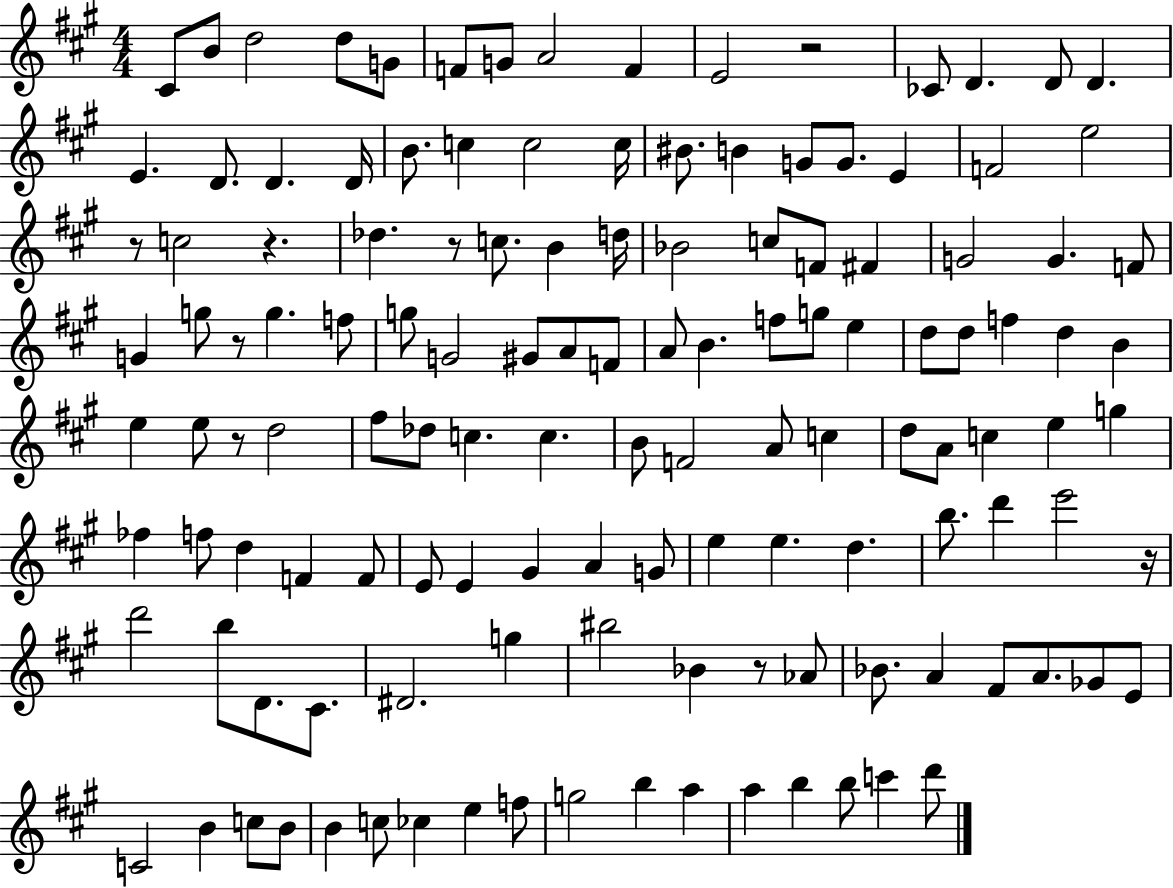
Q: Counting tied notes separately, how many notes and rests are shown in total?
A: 132